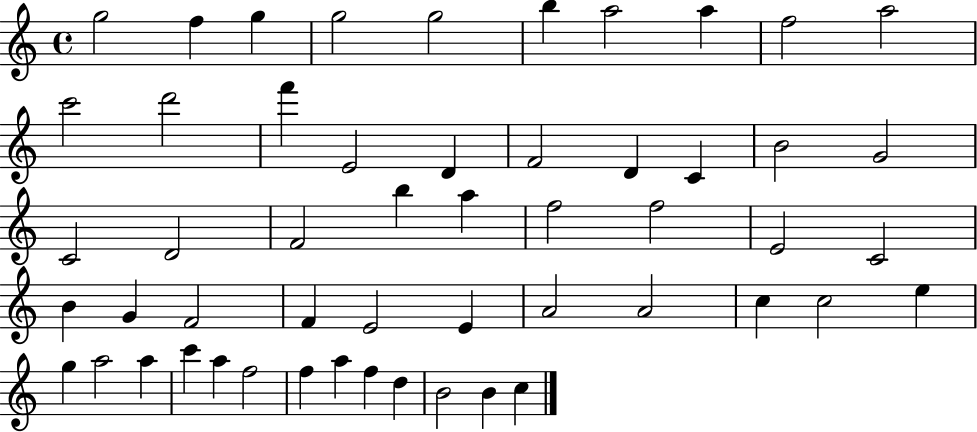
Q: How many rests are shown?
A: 0